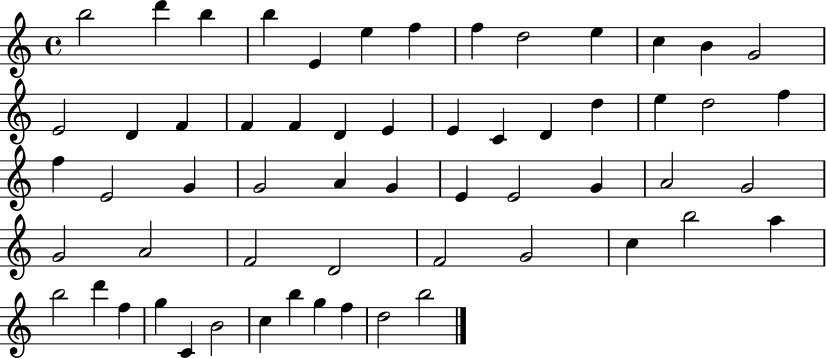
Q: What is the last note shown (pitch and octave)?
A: B5